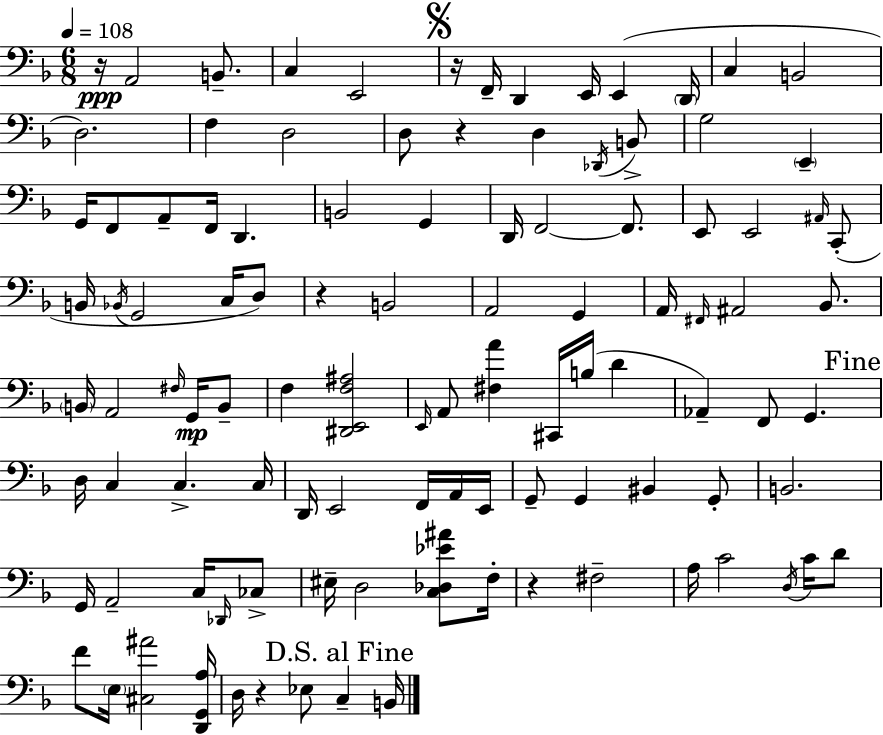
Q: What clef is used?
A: bass